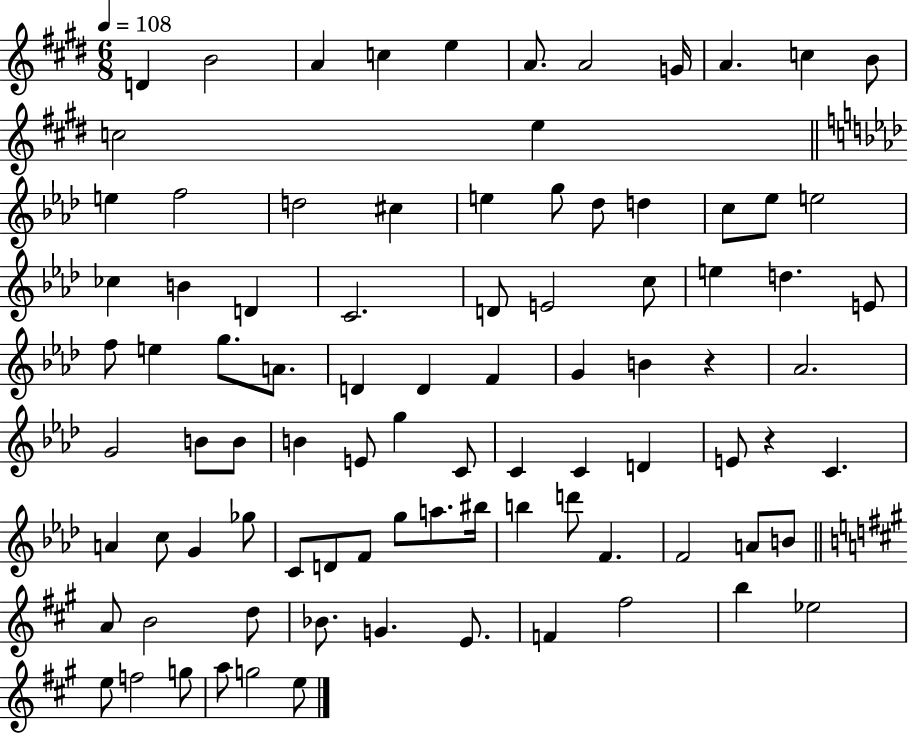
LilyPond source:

{
  \clef treble
  \numericTimeSignature
  \time 6/8
  \key e \major
  \tempo 4 = 108
  d'4 b'2 | a'4 c''4 e''4 | a'8. a'2 g'16 | a'4. c''4 b'8 | \break c''2 e''4 | \bar "||" \break \key f \minor e''4 f''2 | d''2 cis''4 | e''4 g''8 des''8 d''4 | c''8 ees''8 e''2 | \break ces''4 b'4 d'4 | c'2. | d'8 e'2 c''8 | e''4 d''4. e'8 | \break f''8 e''4 g''8. a'8. | d'4 d'4 f'4 | g'4 b'4 r4 | aes'2. | \break g'2 b'8 b'8 | b'4 e'8 g''4 c'8 | c'4 c'4 d'4 | e'8 r4 c'4. | \break a'4 c''8 g'4 ges''8 | c'8 d'8 f'8 g''8 a''8. bis''16 | b''4 d'''8 f'4. | f'2 a'8 b'8 | \break \bar "||" \break \key a \major a'8 b'2 d''8 | bes'8. g'4. e'8. | f'4 fis''2 | b''4 ees''2 | \break e''8 f''2 g''8 | a''8 g''2 e''8 | \bar "|."
}